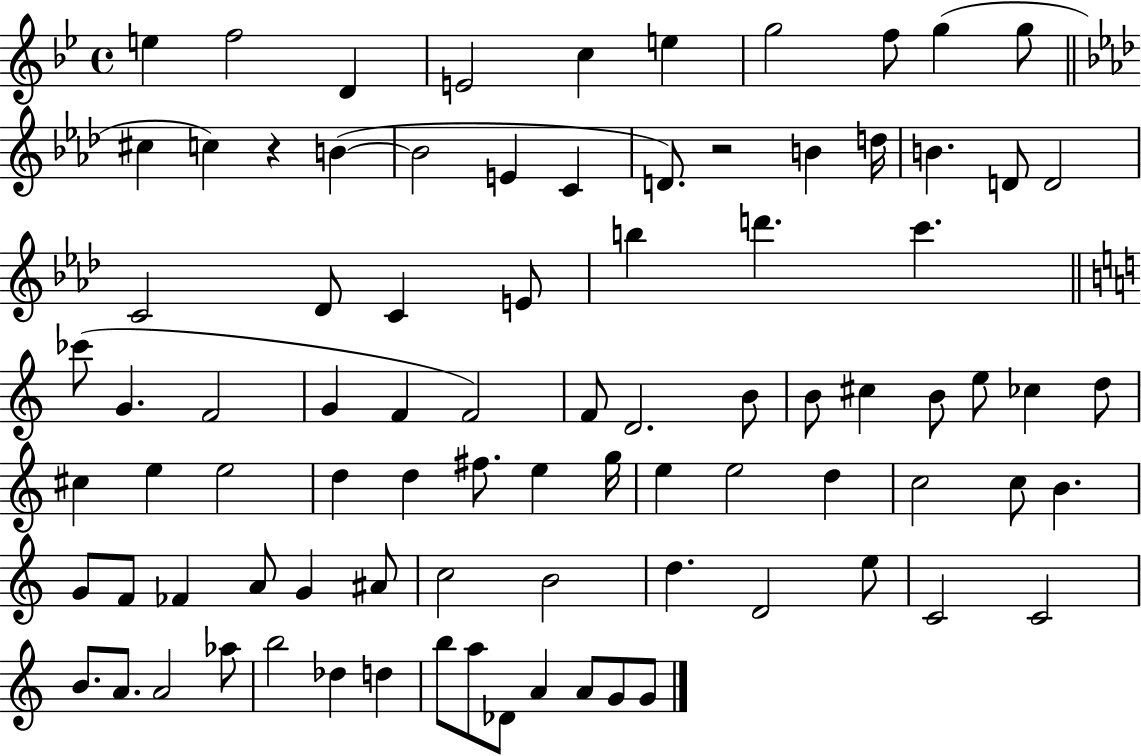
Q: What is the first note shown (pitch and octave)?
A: E5